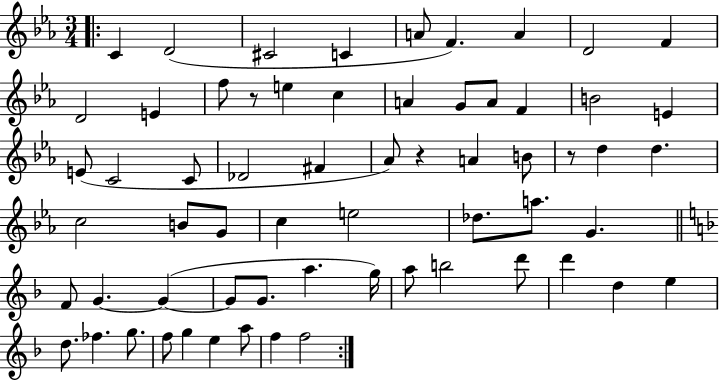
C4/q D4/h C#4/h C4/q A4/e F4/q. A4/q D4/h F4/q D4/h E4/q F5/e R/e E5/q C5/q A4/q G4/e A4/e F4/q B4/h E4/q E4/e C4/h C4/e Db4/h F#4/q Ab4/e R/q A4/q B4/e R/e D5/q D5/q. C5/h B4/e G4/e C5/q E5/h Db5/e. A5/e. G4/q. F4/e G4/q. G4/q G4/e G4/e. A5/q. G5/s A5/e B5/h D6/e D6/q D5/q E5/q D5/e. Fb5/q. G5/e. F5/e G5/q E5/q A5/e F5/q F5/h